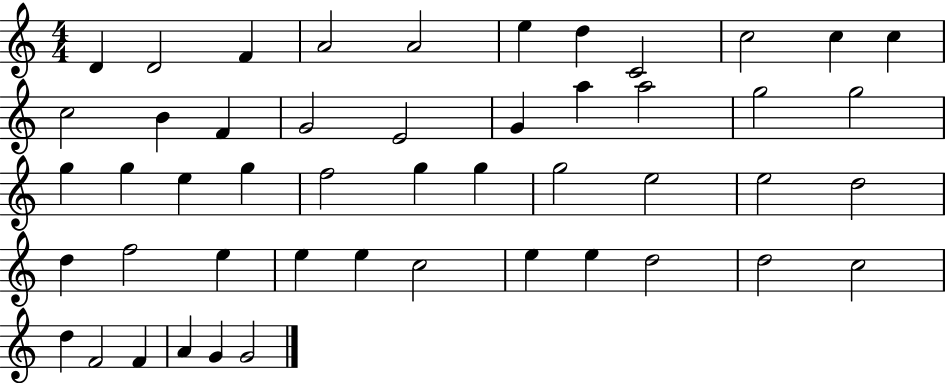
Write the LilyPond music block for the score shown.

{
  \clef treble
  \numericTimeSignature
  \time 4/4
  \key c \major
  d'4 d'2 f'4 | a'2 a'2 | e''4 d''4 c'2 | c''2 c''4 c''4 | \break c''2 b'4 f'4 | g'2 e'2 | g'4 a''4 a''2 | g''2 g''2 | \break g''4 g''4 e''4 g''4 | f''2 g''4 g''4 | g''2 e''2 | e''2 d''2 | \break d''4 f''2 e''4 | e''4 e''4 c''2 | e''4 e''4 d''2 | d''2 c''2 | \break d''4 f'2 f'4 | a'4 g'4 g'2 | \bar "|."
}